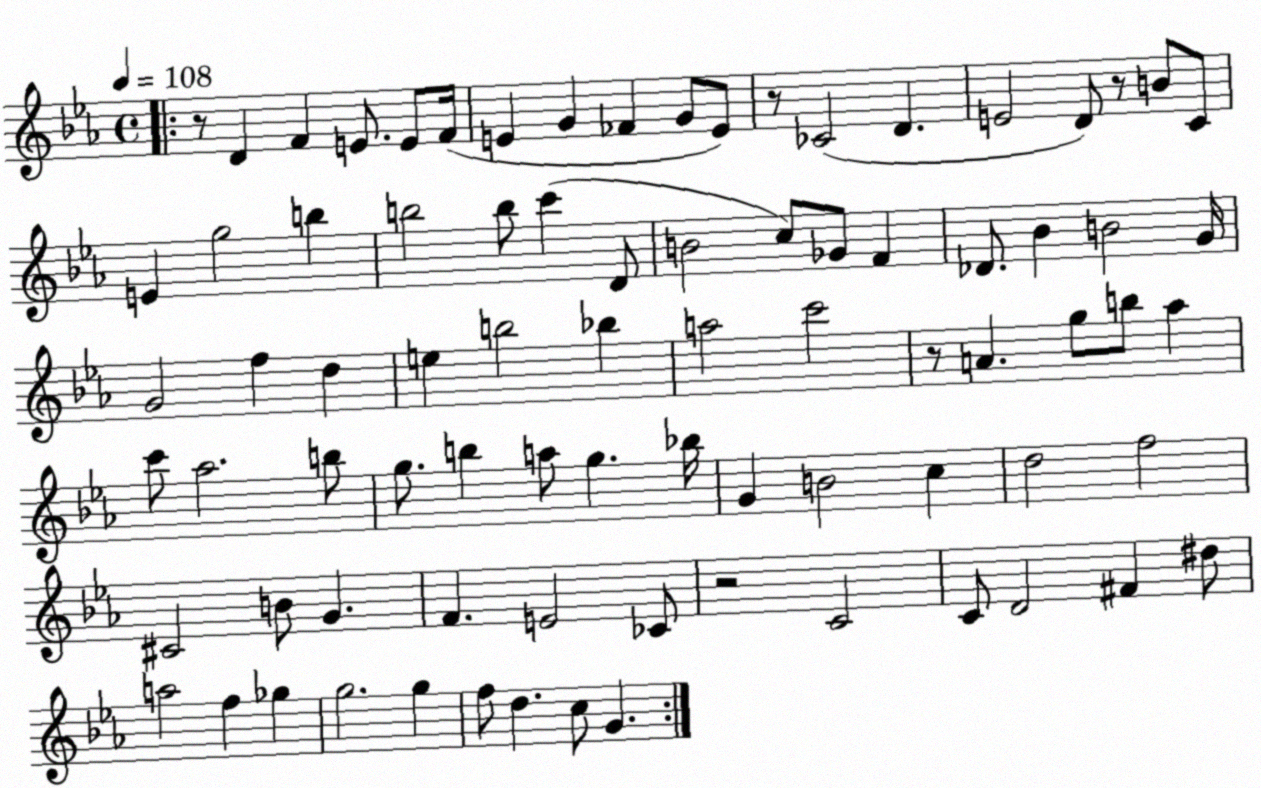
X:1
T:
M:C
L:1/8
Q:1/4=108
K:Eb
|: z D2 F2 =E3/2 =E (F/2 | =E2 G2 _F2 G =E) | z (_C4 D3 | =E4 D) z =B C |
=E2 g4 =b2 | =b4 =b (c'2 D | =B4 c) _G F2 | _D3/2 B2 =B4 G/2 |
G4 f2 d2 | =e2 =b4 _b2 | =a4 c'4 | z =A3 g =b _a2 |
c' a6 =b | g3/2 =b2 =a g3 _b/2 | G2 =B4 c2 | d4 f4 |
^C4 =B G3 | F3 =E4 _C | z4 C4 | C D4 ^F2 ^d |
=a4 f2 _g2 | g6 g2 | f d3 c G3 :|